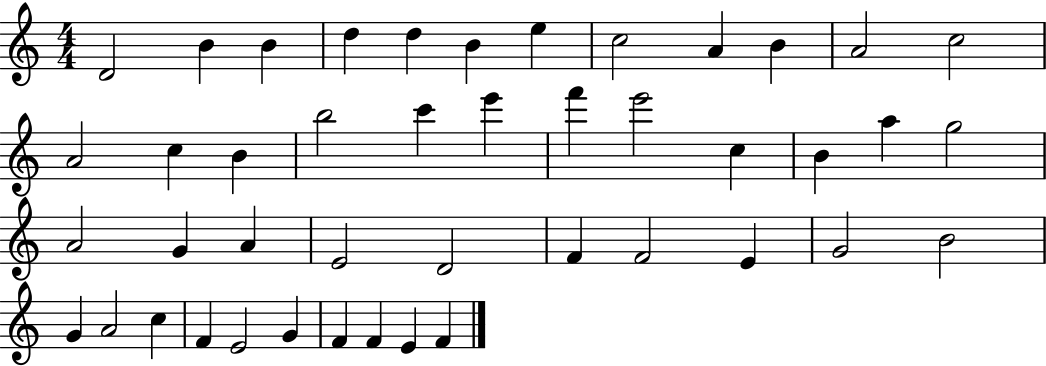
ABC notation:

X:1
T:
M:4/4
L:1/8
K:C
D4 B2 B2 | d2 d2 B2 e2 | c4 A2 B2 | A4 c4 |
A4 c2 B2 | b4 c'2 e'2 | f'2 e'4 c2 | B2 a2 g4 |
A4 G2 A2 | E4 D4 | F2 F4 E2 | G4 B4 |
G2 A4 c2 | F2 E4 G2 | F2 F2 E2 F2 |]